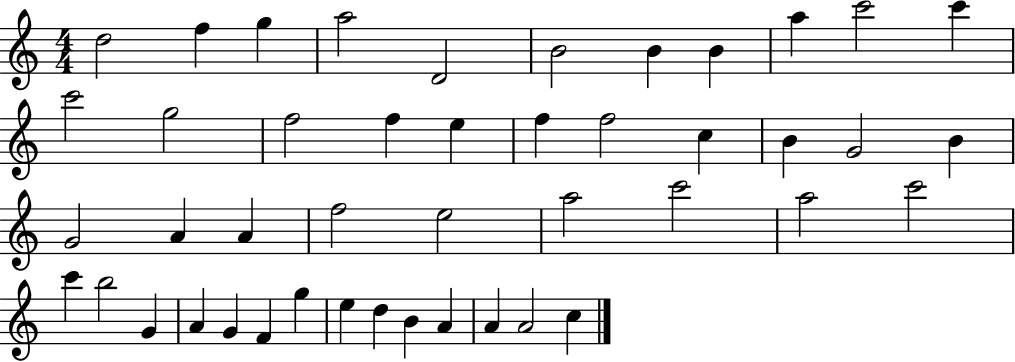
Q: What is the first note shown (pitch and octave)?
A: D5